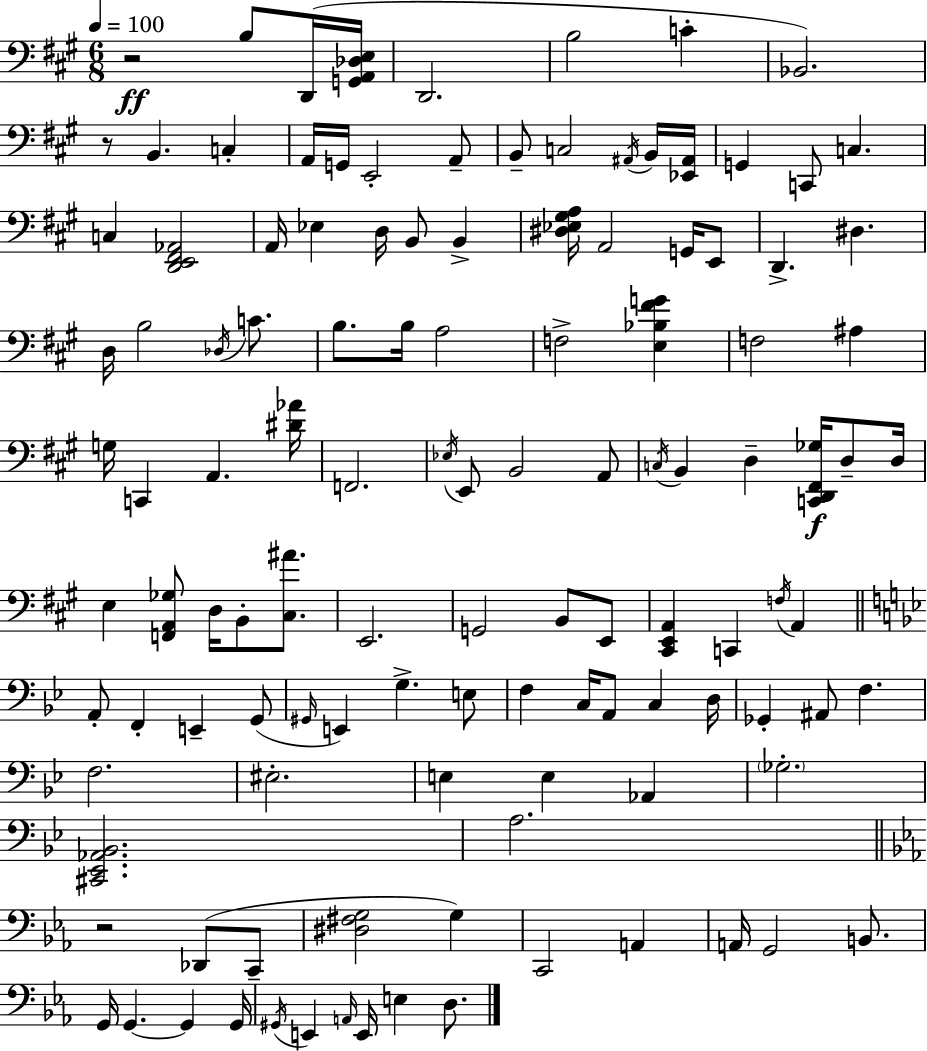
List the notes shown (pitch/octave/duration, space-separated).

R/h B3/e D2/s [G2,A2,Db3,E3]/s D2/h. B3/h C4/q Bb2/h. R/e B2/q. C3/q A2/s G2/s E2/h A2/e B2/e C3/h {A#2/s} B2/s [Eb2,A#2]/s G2/q C2/e C3/q. C3/q [D2,E2,F#2,Ab2]/h A2/s Eb3/q D3/s B2/e B2/q [D#3,Eb3,G#3,A3]/s A2/h G2/s E2/e D2/q. D#3/q. D3/s B3/h {Db3/s} C4/e. B3/e. B3/s A3/h F3/h [E3,Bb3,F#4,G4]/q F3/h A#3/q G3/s C2/q A2/q. [D#4,Ab4]/s F2/h. {Eb3/s} E2/e B2/h A2/e {C3/s} B2/q D3/q [C2,D2,F#2,Gb3]/s D3/e D3/s E3/q [F2,A2,Gb3]/e D3/s B2/e [C#3,A#4]/e. E2/h. G2/h B2/e E2/e [C#2,E2,A2]/q C2/q {F3/s} A2/q A2/e F2/q E2/q G2/e {G#2/s} E2/q G3/q. E3/e F3/q C3/s A2/e C3/q D3/s Gb2/q A#2/e F3/q. F3/h. E#3/h. E3/q E3/q Ab2/q Gb3/h. [C#2,Eb2,Ab2,Bb2]/h. A3/h. R/h Db2/e C2/e [D#3,F#3,G3]/h G3/q C2/h A2/q A2/s G2/h B2/e. G2/s G2/q. G2/q G2/s {G#2/s} E2/q {A2/s} E2/s E3/q D3/e.